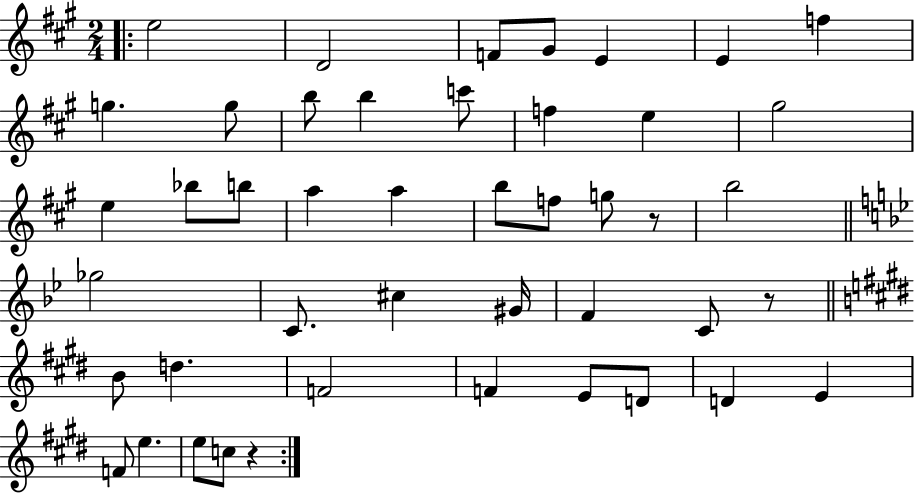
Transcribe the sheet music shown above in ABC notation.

X:1
T:
M:2/4
L:1/8
K:A
|: e4 | D4 | =F G E2 | E2 =f2 |
=g3 =g | b b2 =c' | =f2 e2 | g4 |
e2 _b =b | a2 a2 | b =f =g z | b4 ||
K:Bb
_g4 | C3/2 ^c2 ^G/2 | F2 C z ||
K:E
B =d3 | =F4 | =F2 E =D | =D2 E2 |
=F e3 | e =c z2 :|